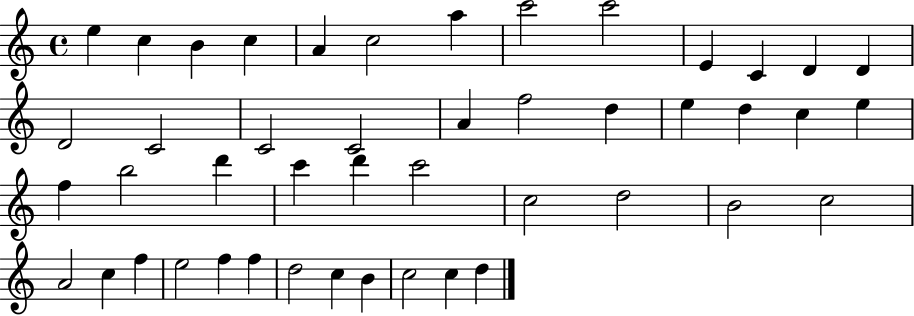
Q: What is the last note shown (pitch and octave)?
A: D5